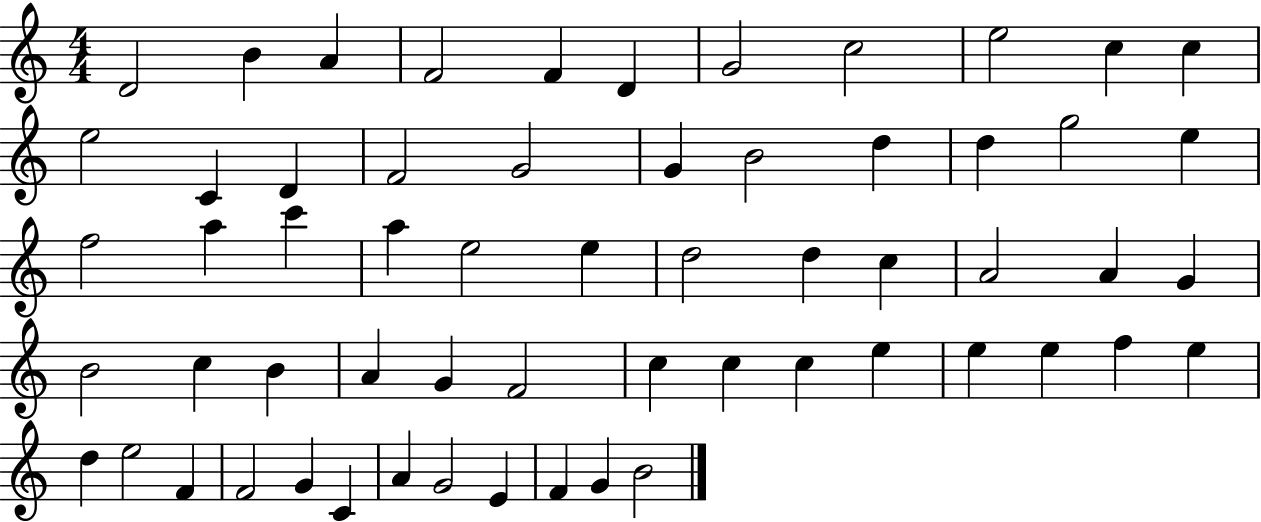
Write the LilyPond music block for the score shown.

{
  \clef treble
  \numericTimeSignature
  \time 4/4
  \key c \major
  d'2 b'4 a'4 | f'2 f'4 d'4 | g'2 c''2 | e''2 c''4 c''4 | \break e''2 c'4 d'4 | f'2 g'2 | g'4 b'2 d''4 | d''4 g''2 e''4 | \break f''2 a''4 c'''4 | a''4 e''2 e''4 | d''2 d''4 c''4 | a'2 a'4 g'4 | \break b'2 c''4 b'4 | a'4 g'4 f'2 | c''4 c''4 c''4 e''4 | e''4 e''4 f''4 e''4 | \break d''4 e''2 f'4 | f'2 g'4 c'4 | a'4 g'2 e'4 | f'4 g'4 b'2 | \break \bar "|."
}